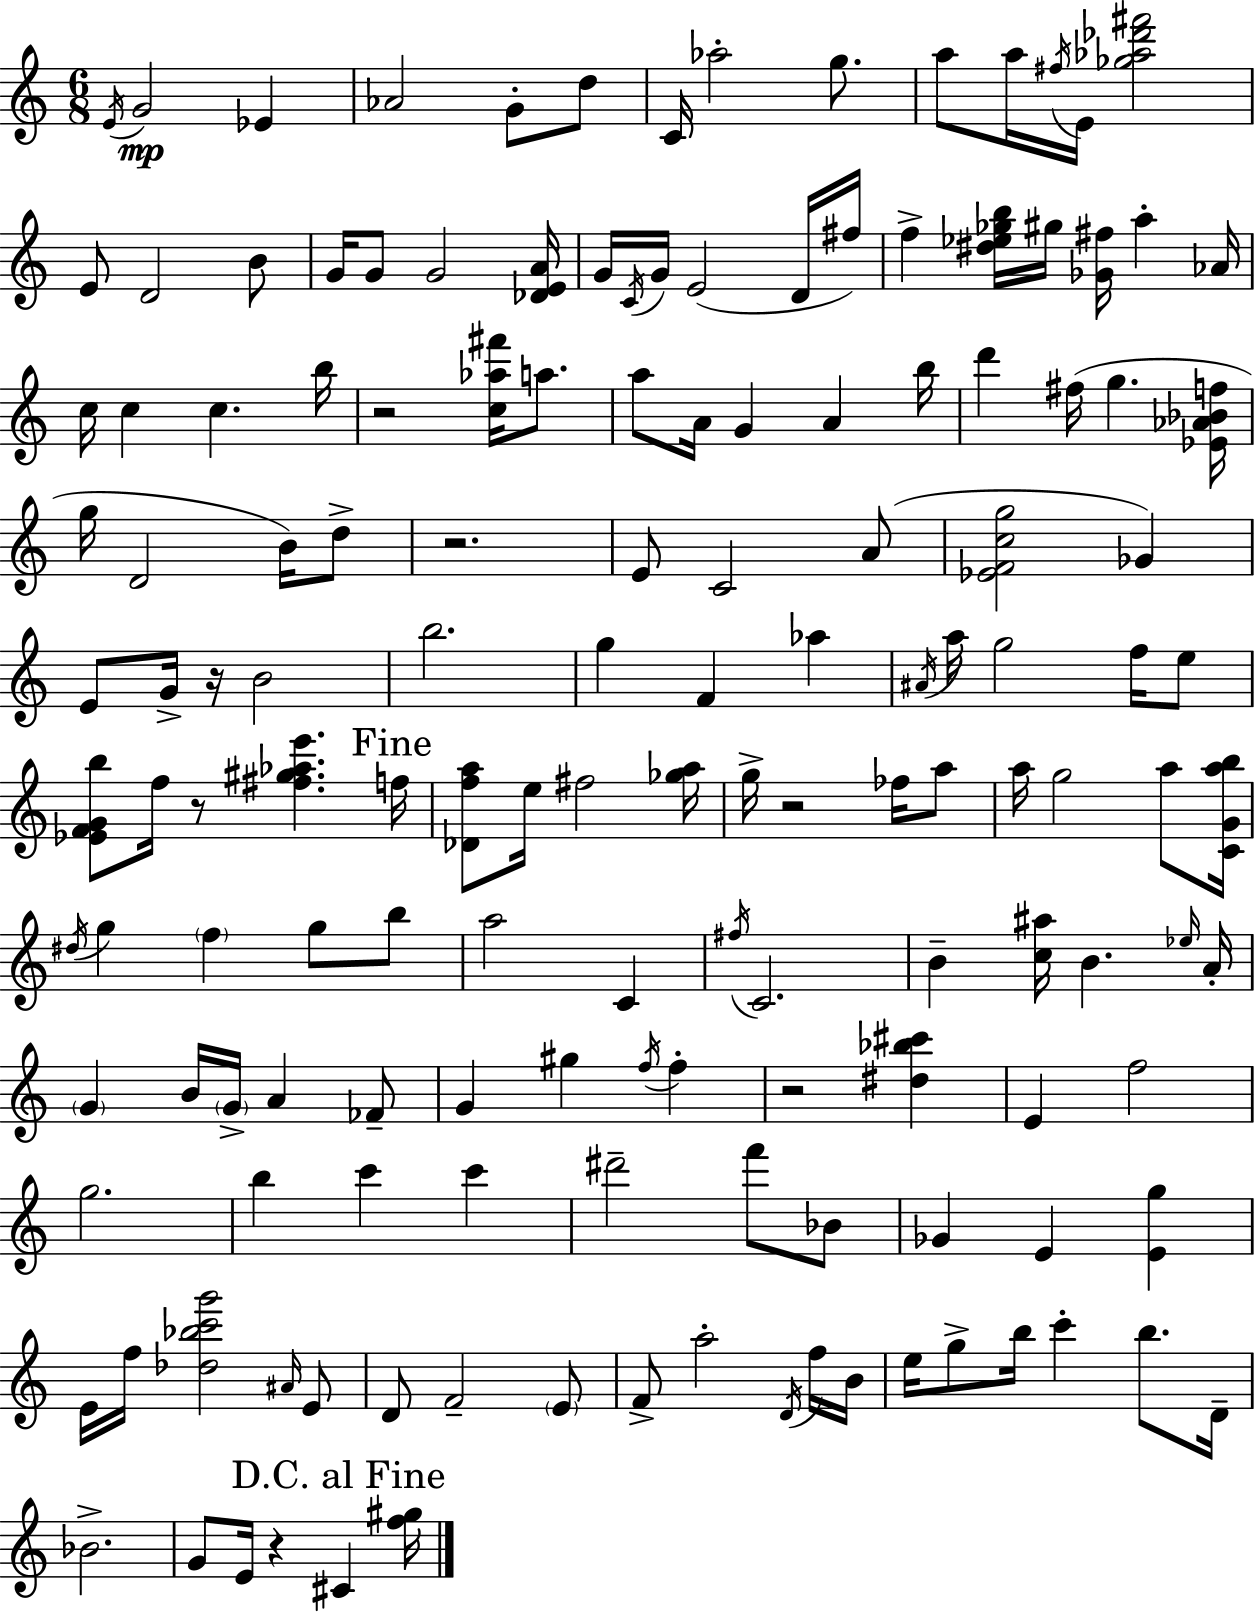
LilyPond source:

{
  \clef treble
  \numericTimeSignature
  \time 6/8
  \key a \minor
  \acciaccatura { e'16 }\mp g'2 ees'4 | aes'2 g'8-. d''8 | c'16 aes''2-. g''8. | a''8 a''16 \acciaccatura { fis''16 } e'16 <ges'' aes'' des''' fis'''>2 | \break e'8 d'2 b'8 | g'16 g'8 g'2 <des' e' a'>16 | g'16 \acciaccatura { c'16 } g'16 e'2( d'16 fis''16) | f''4-> <dis'' ees'' ges'' b''>16 gis''16 <ges' fis''>16 a''4-. aes'16 | \break c''16 c''4 c''4. b''16 | r2 <c'' aes'' fis'''>16 a''8. | a''8 a'16 g'4 a'4 b''16 | d'''4 fis''16( g''4. <ees' aes' bes' f''>16 | \break g''16 d'2 b'16) d''8-> | r2. | e'8 c'2 a'8( | <ees' f' c'' g''>2 ges'4) | \break e'8 g'16-> r16 b'2 | b''2. | g''4 f'4 aes''4 | \acciaccatura { ais'16 } a''16 g''2 f''16 e''8 | \break <ees' f' g' b''>8 f''16 r8 <fis'' gis'' aes'' e'''>4. f''16 | \once \override Score.RehearsalMark.break-visibility = #begin-of-line-invisible \once \override Score.RehearsalMark.self-alignment-X = #RIGHT \mark "Fine" <des' f'' a''>8 e''16 fis''2 <ges'' a''>16 | g''16-> r2 fes''16 a''8 | a''16 g''2 a''8 <c' g' a'' b''>16 | \break \acciaccatura { dis''16 } g''4 \parenthesize f''4 g''8 b''8 | a''2 c'4 | \acciaccatura { fis''16 } c'2. | b'4-- <c'' ais''>16 b'4. \grace { ees''16 } a'16-. | \break \parenthesize g'4 b'16 \parenthesize g'16-> a'4 fes'8-- | g'4 gis''4 \acciaccatura { f''16 } f''4-. | r2 <dis'' bes'' cis'''>4 | e'4 f''2 | \break g''2. | b''4 c'''4 c'''4 | dis'''2-- f'''8 bes'8 | ges'4 e'4 <e' g''>4 | \break e'16 f''16 <des'' bes'' c''' g'''>2 \grace { ais'16 } e'8 | d'8 f'2-- \parenthesize e'8 | f'8-> a''2-. \acciaccatura { d'16 } f''16 b'16 | e''16 g''8-> b''16 c'''4-. b''8. d'16-- | \break bes'2.-> | g'8 e'16 r4 cis'4 <f'' gis''>16 | \once \override Score.RehearsalMark.break-visibility = #begin-of-line-invisible \once \override Score.RehearsalMark.self-alignment-X = #RIGHT \mark "D.C. al Fine" \bar "|."
}